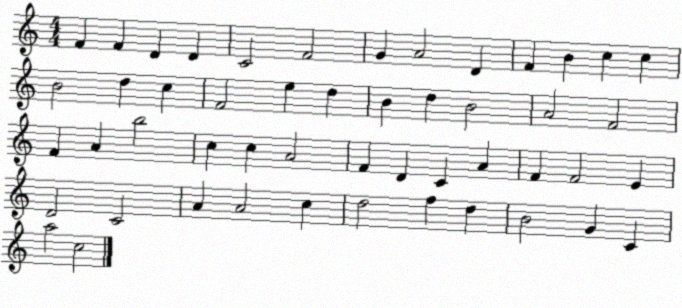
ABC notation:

X:1
T:
M:4/4
L:1/8
K:C
F2 F2 D2 D2 | C4 F4 | G2 A4 D2 | F2 B2 c2 c2 |
B4 d2 c2 | F4 e2 d2 | B2 d2 B4 | A4 F4 |
F2 A2 b4 | c2 c2 A4 | F2 D2 C2 A2 | F2 F4 E2 |
D4 C4 | A2 A4 c2 | d4 f2 d2 | B4 G2 C2 |
a4 c4 |]